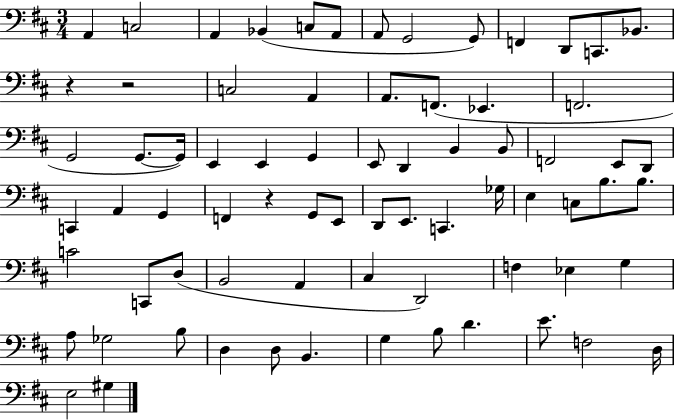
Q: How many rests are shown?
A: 3